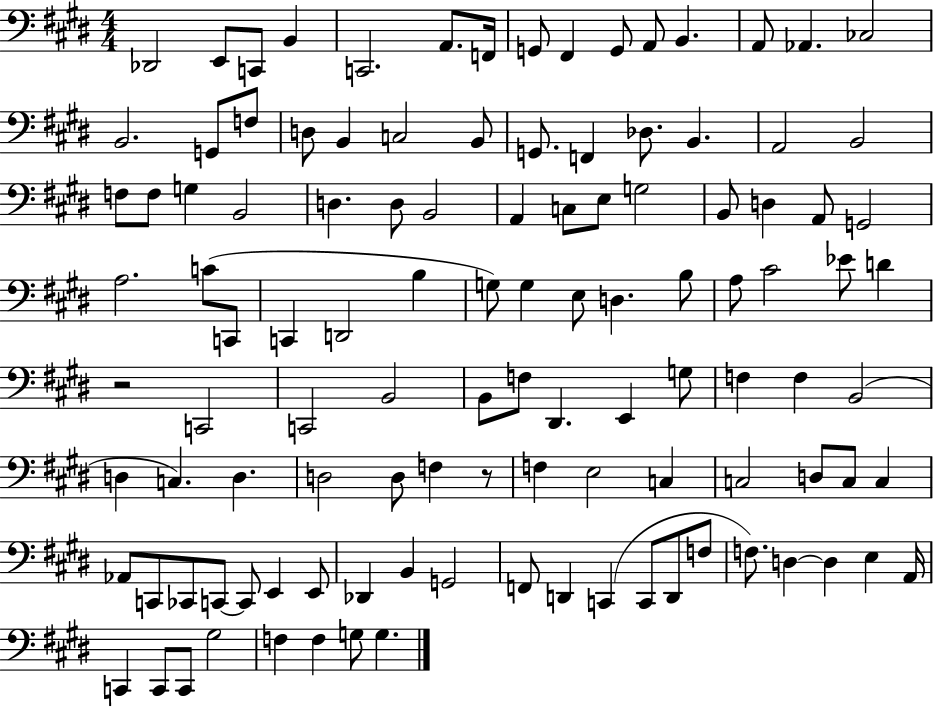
{
  \clef bass
  \numericTimeSignature
  \time 4/4
  \key e \major
  des,2 e,8 c,8 b,4 | c,2. a,8. f,16 | g,8 fis,4 g,8 a,8 b,4. | a,8 aes,4. ces2 | \break b,2. g,8 f8 | d8 b,4 c2 b,8 | g,8. f,4 des8. b,4. | a,2 b,2 | \break f8 f8 g4 b,2 | d4. d8 b,2 | a,4 c8 e8 g2 | b,8 d4 a,8 g,2 | \break a2. c'8( c,8 | c,4 d,2 b4 | g8) g4 e8 d4. b8 | a8 cis'2 ees'8 d'4 | \break r2 c,2 | c,2 b,2 | b,8 f8 dis,4. e,4 g8 | f4 f4 b,2( | \break d4 c4.) d4. | d2 d8 f4 r8 | f4 e2 c4 | c2 d8 c8 c4 | \break aes,8 c,8 ces,8 c,8~ c,8 e,4 e,8 | des,4 b,4 g,2 | f,8 d,4 c,4( c,8 d,8 f8 | f8.) d4~ d4 e4 a,16 | \break c,4 c,8 c,8 gis2 | f4 f4 g8 g4. | \bar "|."
}